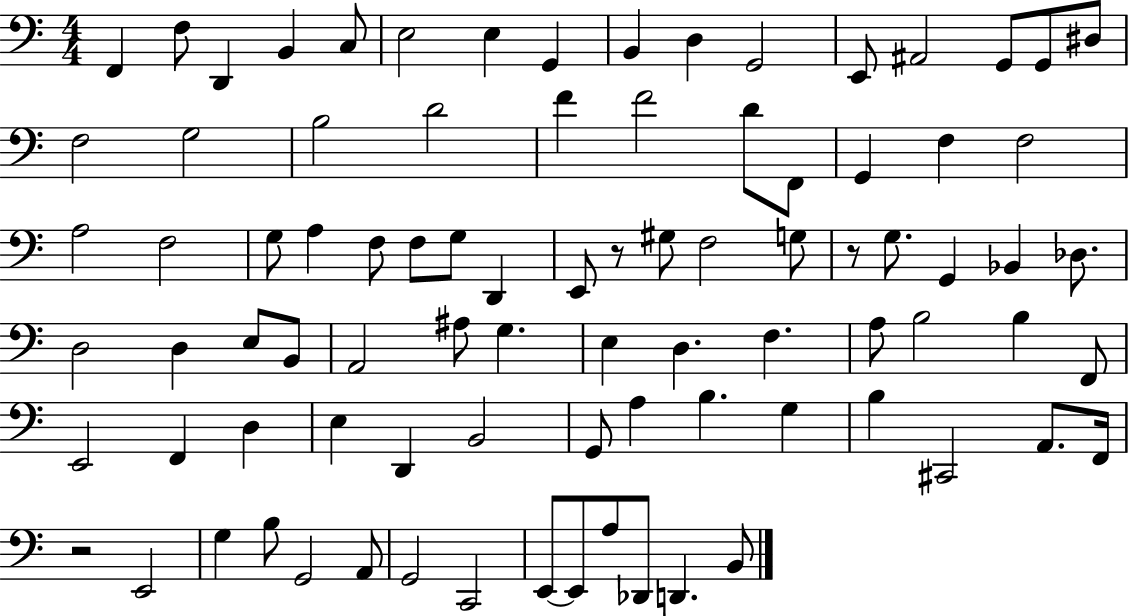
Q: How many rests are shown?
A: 3